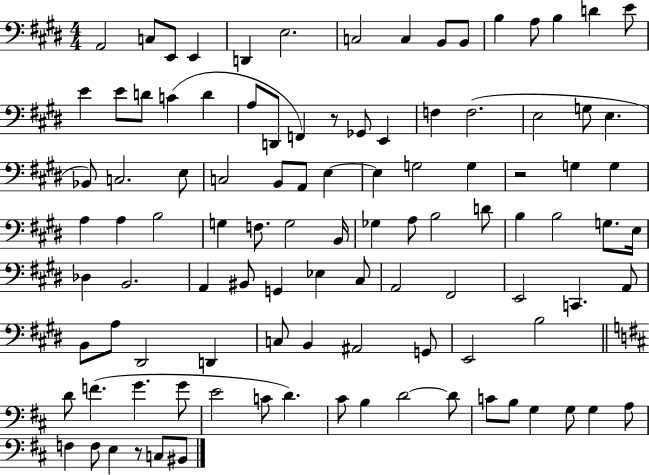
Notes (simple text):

A2/h C3/e E2/e E2/q D2/q E3/h. C3/h C3/q B2/e B2/e B3/q A3/e B3/q D4/q E4/e E4/q E4/e D4/e C4/q D4/q A3/e D2/e F2/q R/e Gb2/e E2/q F3/q F3/h. E3/h G3/e E3/q. Bb2/e C3/h. E3/e C3/h B2/e A2/e E3/q E3/q G3/h G3/q R/h G3/q G3/q A3/q A3/q B3/h G3/q F3/e. G3/h B2/s Gb3/q A3/e B3/h D4/e B3/q B3/h G3/e. E3/s Db3/q B2/h. A2/q B#2/e G2/q Eb3/q C#3/e A2/h F#2/h E2/h C2/q. A2/e B2/e A3/e D#2/h D2/q C3/e B2/q A#2/h G2/e E2/h B3/h D4/e F4/q. G4/q. G4/e E4/h C4/e D4/q. C#4/e B3/q D4/h D4/e C4/e B3/e G3/q G3/e G3/q A3/e F3/q F3/e E3/q R/e C3/e B#2/e